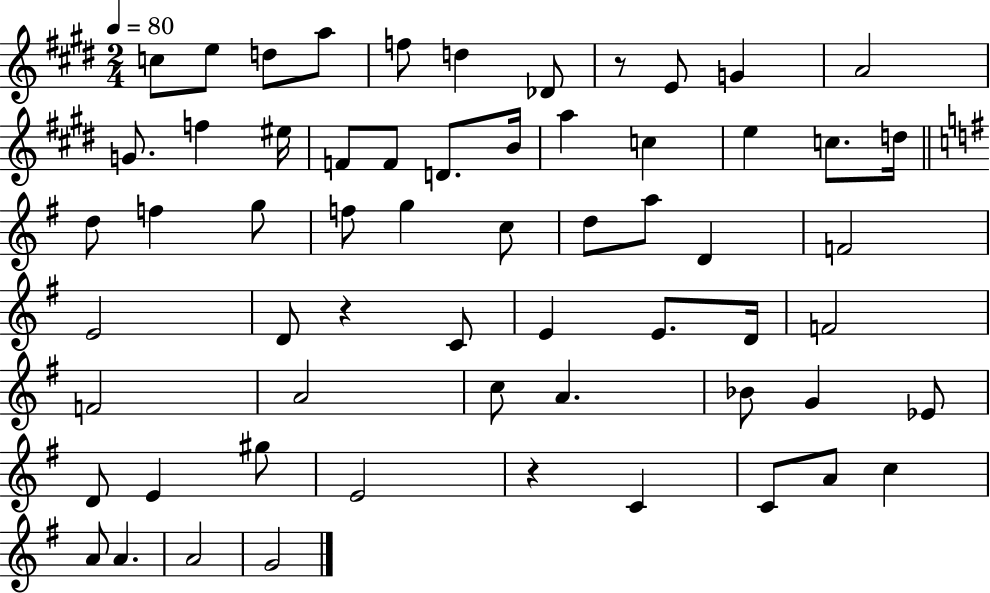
X:1
T:
M:2/4
L:1/8
Q:1/4=80
K:E
=c e =d a | =f =d2 _D | z E =G2 | A4 |
=G3/2 =f2 ^e/2 | =F =F =D3/2 B/2 | a2 =c2 | e2 =c3/2 =d/2 ||
K:G
d =f2 g | =f g2 c | d a D2 | =F4 |
E4 | D z2 C | E2 E3/2 D/2 | =F4 |
=F4 | A4 | c A3 | _B G2 _E |
D E2 ^g | E4 | z2 C2 | C A c2 |
A A3 | A4 | G4 |]